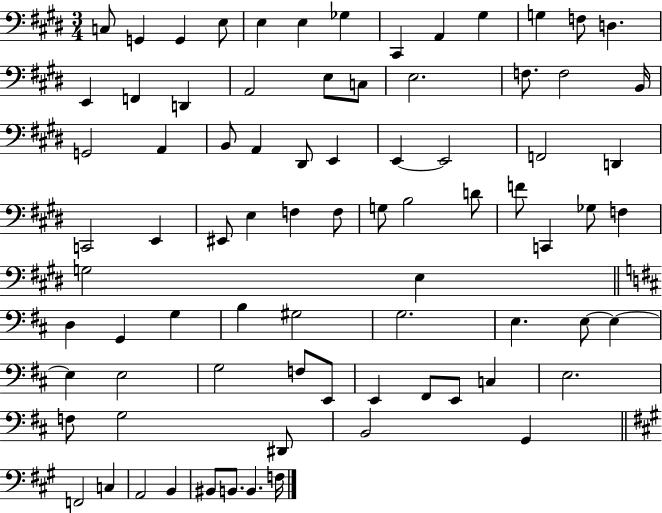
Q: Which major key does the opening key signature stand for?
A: E major